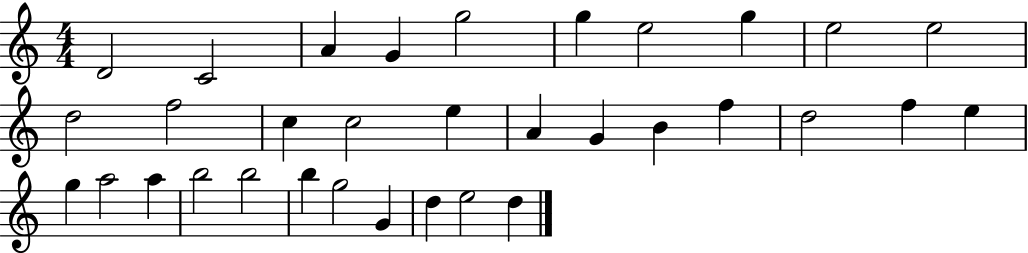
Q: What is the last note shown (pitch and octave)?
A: D5